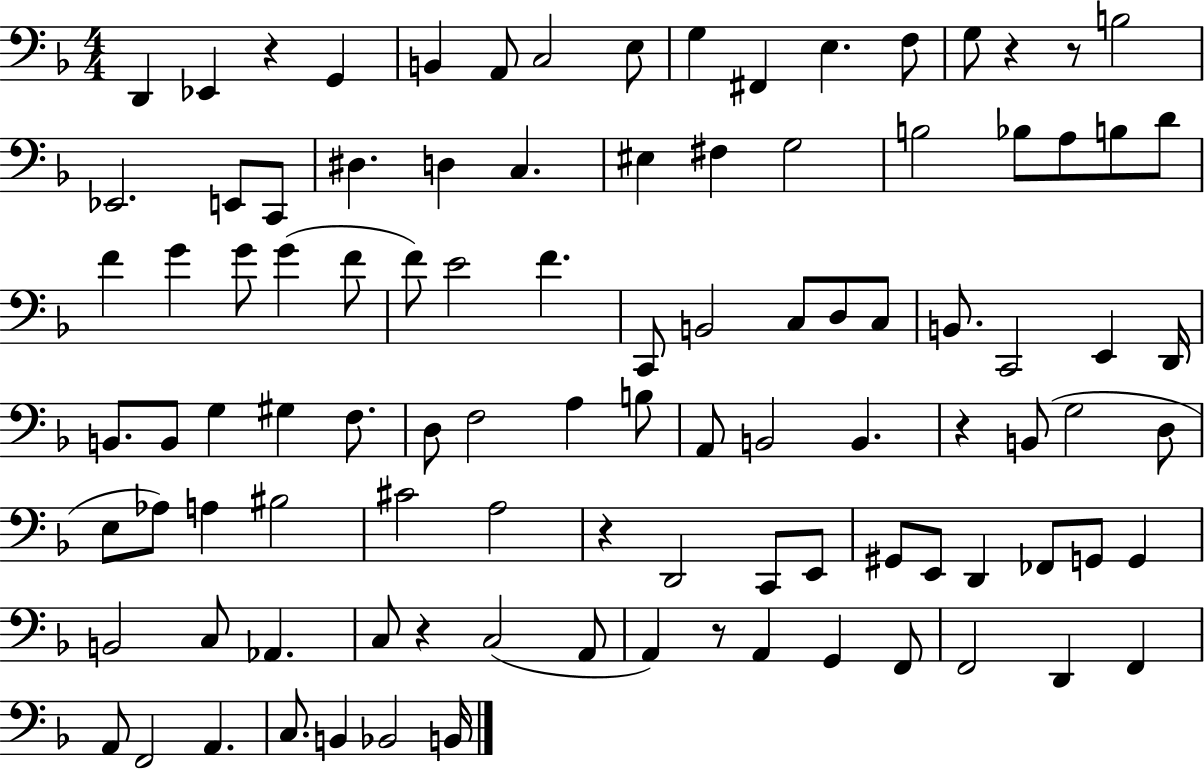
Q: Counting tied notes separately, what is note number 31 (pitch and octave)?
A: G4